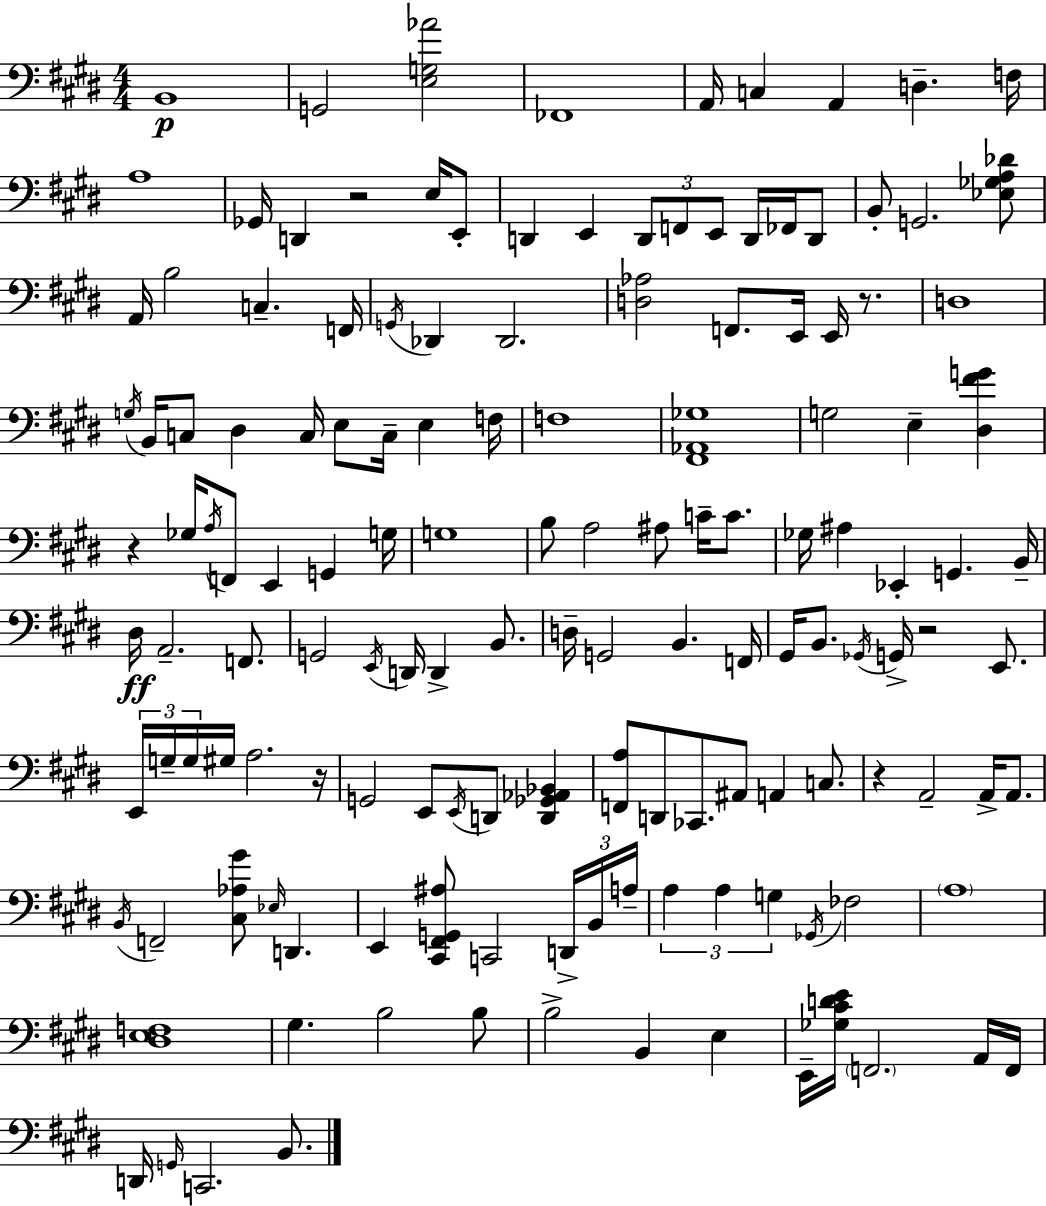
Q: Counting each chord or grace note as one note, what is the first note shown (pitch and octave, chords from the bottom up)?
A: B2